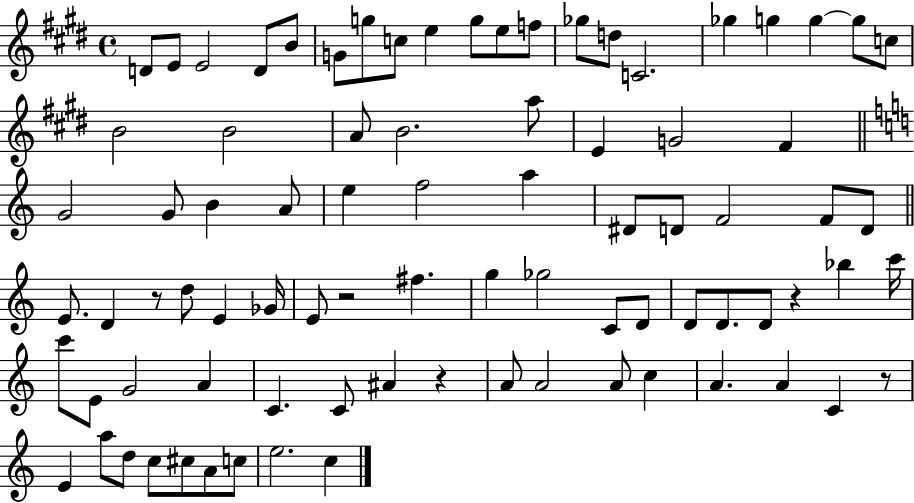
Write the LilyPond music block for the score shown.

{
  \clef treble
  \time 4/4
  \defaultTimeSignature
  \key e \major
  d'8 e'8 e'2 d'8 b'8 | g'8 g''8 c''8 e''4 g''8 e''8 f''8 | ges''8 d''8 c'2. | ges''4 g''4 g''4~ g''8 c''8 | \break b'2 b'2 | a'8 b'2. a''8 | e'4 g'2 fis'4 | \bar "||" \break \key c \major g'2 g'8 b'4 a'8 | e''4 f''2 a''4 | dis'8 d'8 f'2 f'8 d'8 | \bar "||" \break \key a \minor e'8. d'4 r8 d''8 e'4 ges'16 | e'8 r2 fis''4. | g''4 ges''2 c'8 d'8 | d'8 d'8. d'8 r4 bes''4 c'''16 | \break c'''8 e'8 g'2 a'4 | c'4. c'8 ais'4 r4 | a'8 a'2 a'8 c''4 | a'4. a'4 c'4 r8 | \break e'4 a''8 d''8 c''8 cis''8 a'8 c''8 | e''2. c''4 | \bar "|."
}